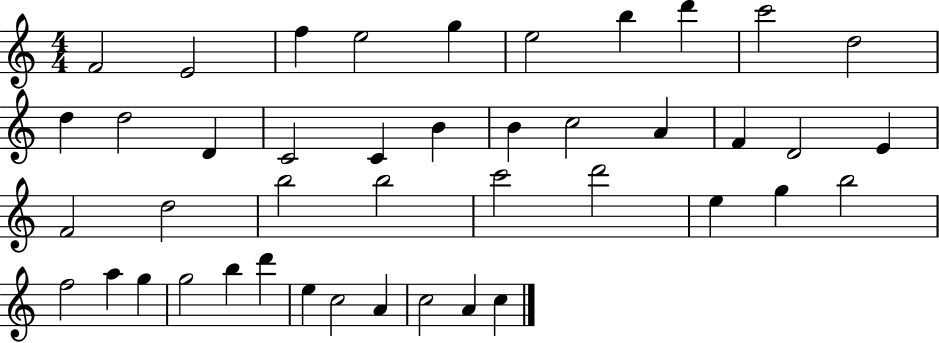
F4/h E4/h F5/q E5/h G5/q E5/h B5/q D6/q C6/h D5/h D5/q D5/h D4/q C4/h C4/q B4/q B4/q C5/h A4/q F4/q D4/h E4/q F4/h D5/h B5/h B5/h C6/h D6/h E5/q G5/q B5/h F5/h A5/q G5/q G5/h B5/q D6/q E5/q C5/h A4/q C5/h A4/q C5/q